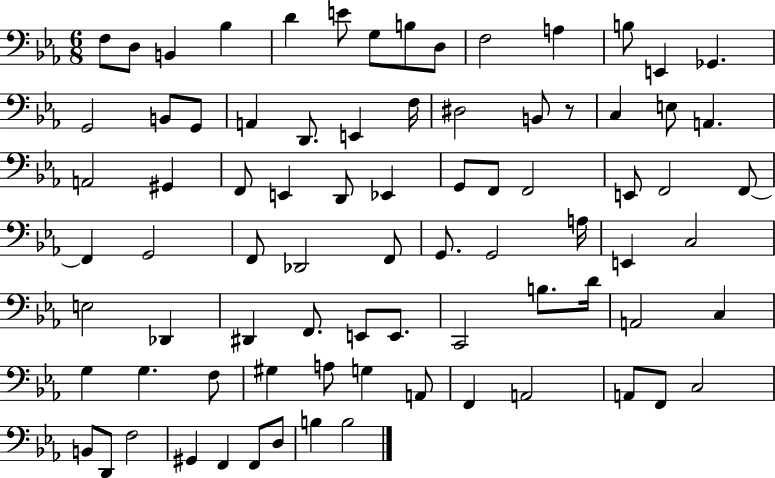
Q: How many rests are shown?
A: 1